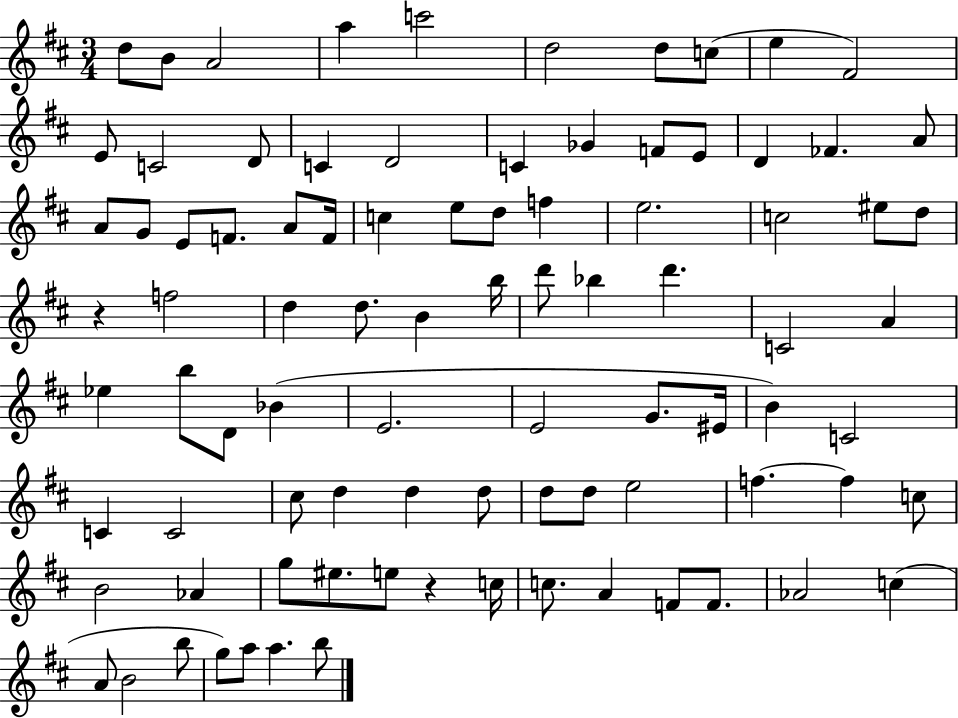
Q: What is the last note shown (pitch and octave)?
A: B5